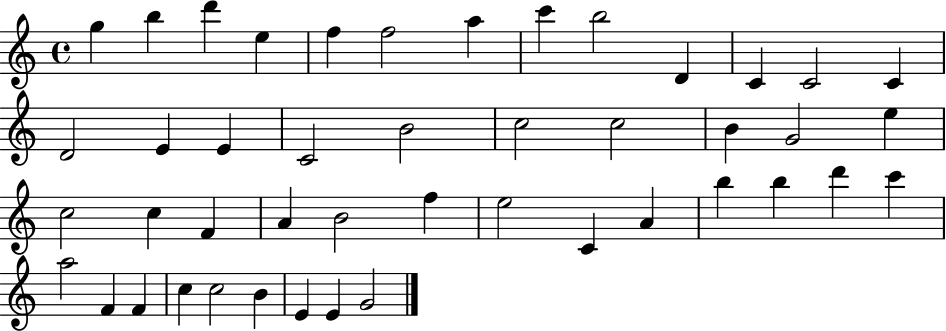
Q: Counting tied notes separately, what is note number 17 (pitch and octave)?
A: C4